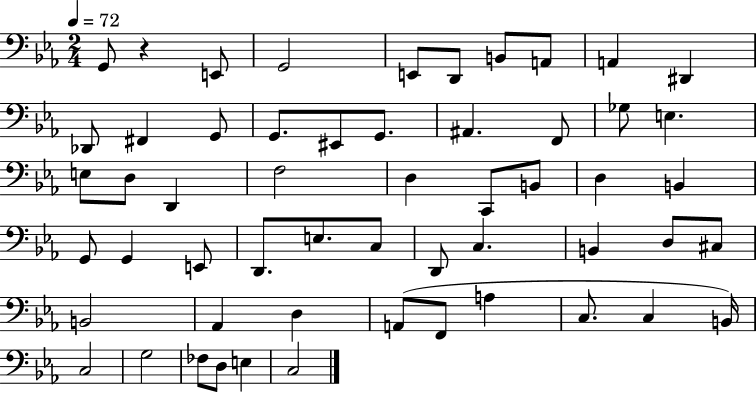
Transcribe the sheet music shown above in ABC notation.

X:1
T:
M:2/4
L:1/8
Q:1/4=72
K:Eb clef=bass
G,, z2 =E,, | G,,4 | =E,, D,, =B,, =A,, | =A,,2 ^D,,2 |
_D,, ^F,,2 G,, | G,,3/2 ^E,, G,,3/2 | ^A,,3 F,, | _G, =E,3 |
=E, D, D,,2 | F,4 | D,2 C,, =B,, | D,2 =B,,2 |
G,, G,,2 =E,, | D,,3/2 =E,3/2 C, | D,, C,3 | =B,,2 D, ^C, |
=B,,4 | A,,2 D,2 | (=A,, F,, =A,2 | C,3/2 C,2 =B,,/2) |
C,4 | G,4 | _F, D, =E,2 | C,4 |]